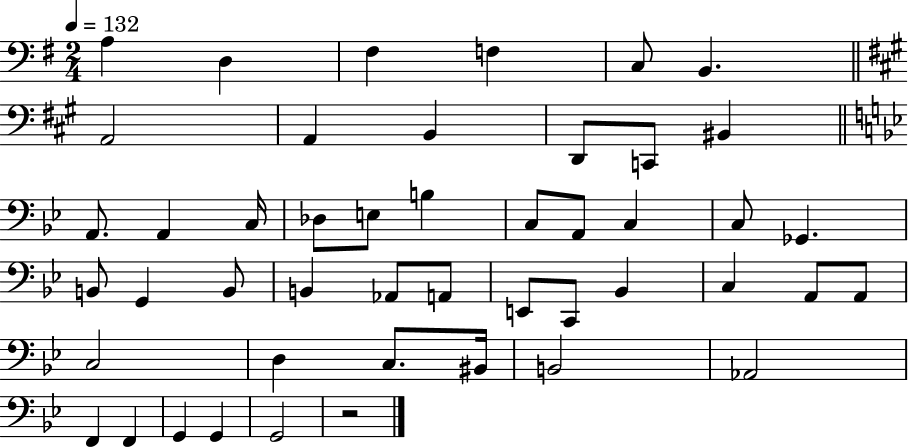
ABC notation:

X:1
T:
M:2/4
L:1/8
Q:1/4=132
K:G clef=bass
A,2 D,2 | F,2 =F,2 | C, B,,3 ||
K:A clef=bass
A,,4 | A,,2 B,,2 | D,, =C,, ^B,,2 ||
K:Bb clef=bass
A,,3/2 A,,2 C,/2 | _D, =E, =B,2 | C, A,, C,2 | C, _G,,3 |
=B,, G,,2 =B,, | =B,,2 _A,, =A,, | =E,, C,, B,,2 | C,2 A,, A,, |
C,4 | D,2 C,3/2 ^B,,/2 | =B,,4 | _A,,4 |
F,,2 F,,2 | G,,2 G,,2 | G,,4 | z4 |]